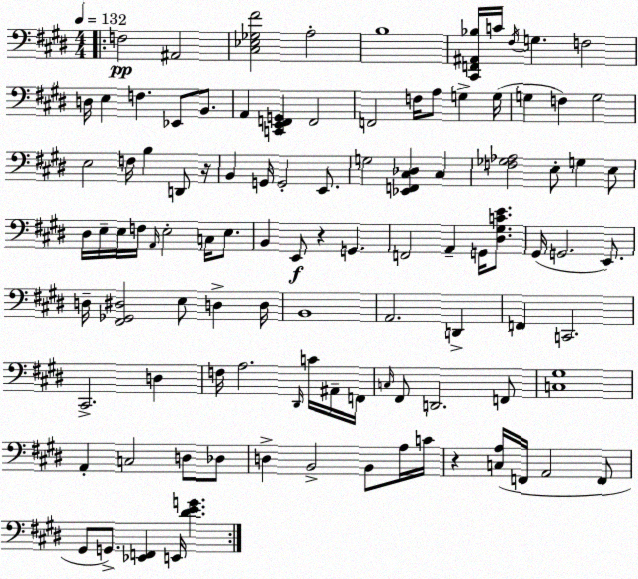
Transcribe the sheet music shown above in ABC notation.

X:1
T:
M:4/4
L:1/8
Q:1/4=132
K:E clef=bass
|: !pp!=F,4 ^A,,4 | [C,_E,_G,F]4 .A,4 | B,8 | [C,,=F,,^A,,_B,]/2 =C/2 {/^F,/2} =G,3 =F,4 |
=D,/2 E,2 =F,3 _E,, B,,3/2 | A,,2 [=C,,E,,=F,,=G,,]2 =F,,4 | =F,,4 =F,/2 A, !accent!=G,2 (=G,/2 | =G,2 =F,2) =G,4 |
E,4 =F,/2 B,2 =D,, z/2 | B,,2 =G,,/2 .=G,,4 E,,3/2 | =G,4 [_E,,=F,,C,_D,]2 C,2 | [=F,_G,_A,]4 .E, =G,2 E, |
D,/2 !tenuto!E,/2 E,/2 =F,/2 {A,,/2} .E,4 =C,/2 E,3/2 | B,,2 !f!E,, z2 =G,,3 | =F,,4 !tenuto!A,,2 =G,,/2 [D,^G,=CE]3/2 | (G,,/2 =G,,6 E,,3/2) |
!tenuto!=D,/2 [F,,_G,,^D,]4 E, !accent!=D,2 =D,/2 | B,,8 | A,,6 !accent!=D,,2 | =F,,2 =C,,6 |
!accent!C,,6 =D,2 | =F,/2 A,6 {D,,/2} =C/2 !tenuto!^A,,/2 =F,,/2 | {=C,/2} F,, =D,,6 =F,, | [=C,G,]8 |
.A,,2 =C,4 =D, _D, | !accent!=D,2 !accent!B,,4 B,, A,/2 =C/2 | z2 ([=C,A,]/2 =F,,/2 A,,4 =F,, | G,, !accent!=G,,3/2) [_E,,=F,,]2 =E,,/2 [D=E=G]3 :|